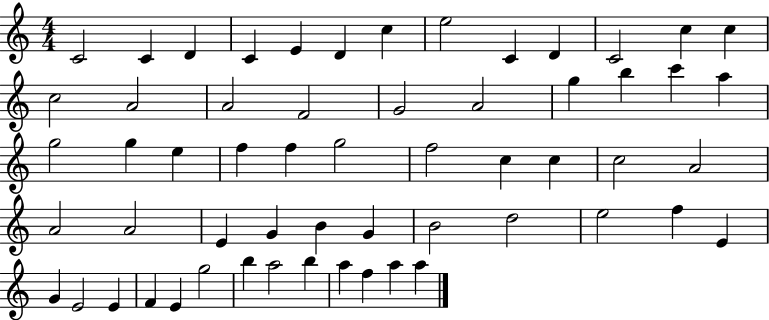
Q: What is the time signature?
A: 4/4